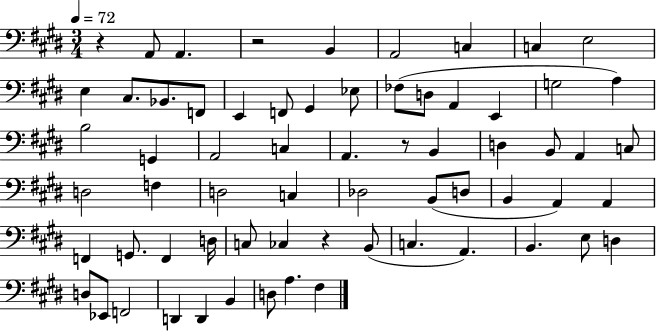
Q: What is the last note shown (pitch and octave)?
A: F#3